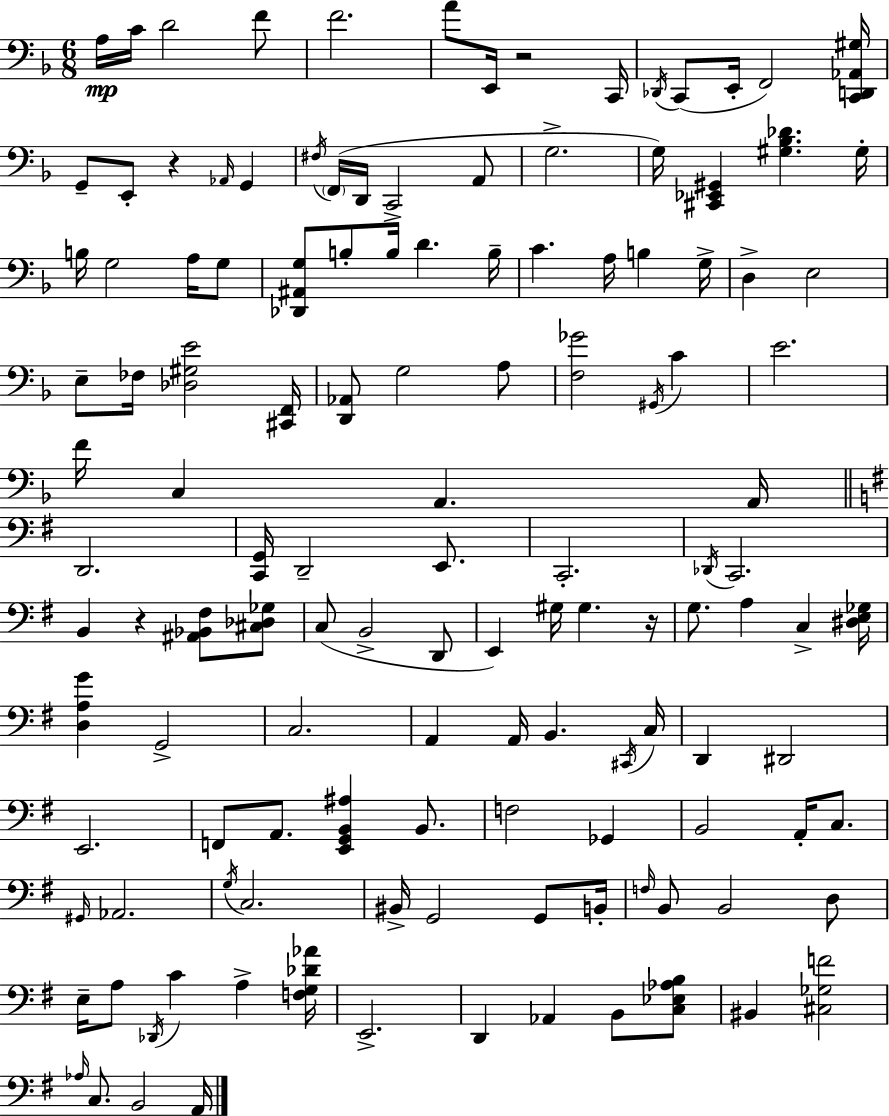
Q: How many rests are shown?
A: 4